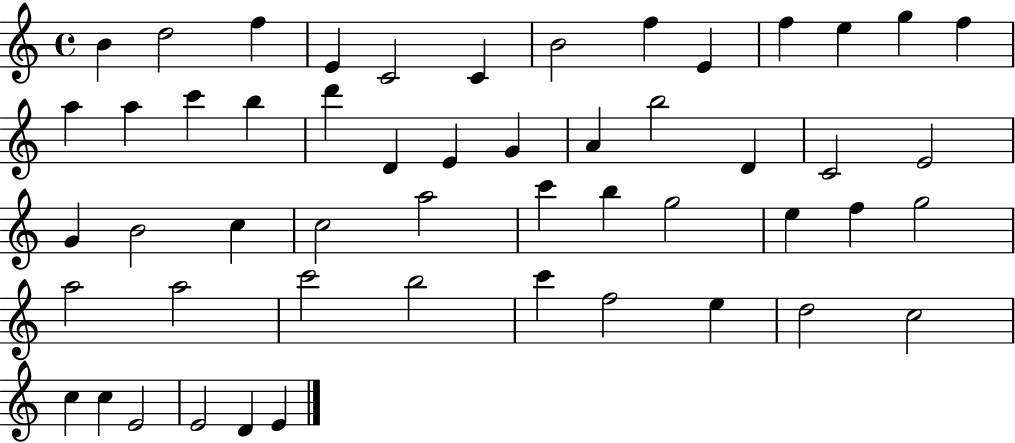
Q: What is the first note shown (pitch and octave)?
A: B4